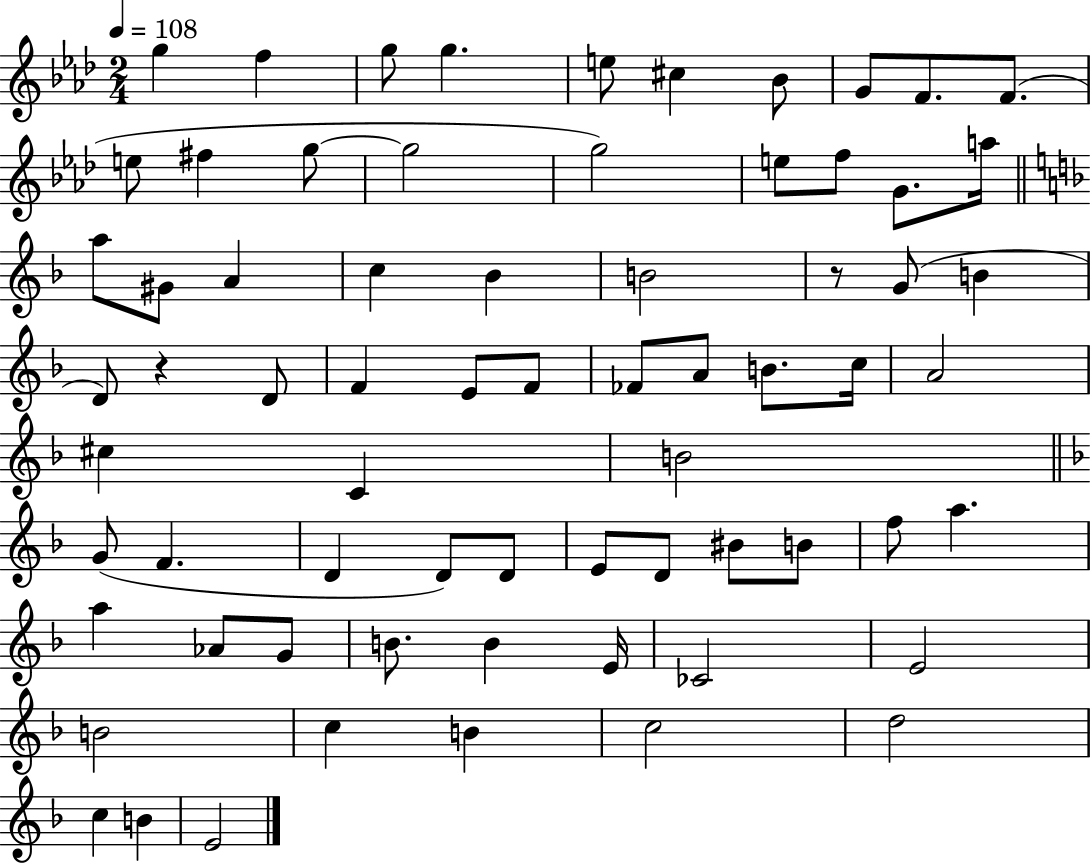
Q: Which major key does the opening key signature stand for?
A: Ab major